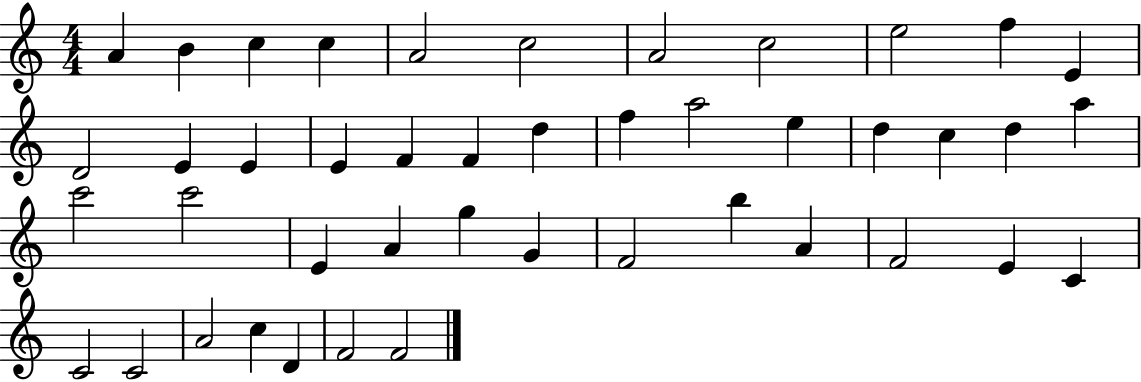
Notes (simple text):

A4/q B4/q C5/q C5/q A4/h C5/h A4/h C5/h E5/h F5/q E4/q D4/h E4/q E4/q E4/q F4/q F4/q D5/q F5/q A5/h E5/q D5/q C5/q D5/q A5/q C6/h C6/h E4/q A4/q G5/q G4/q F4/h B5/q A4/q F4/h E4/q C4/q C4/h C4/h A4/h C5/q D4/q F4/h F4/h